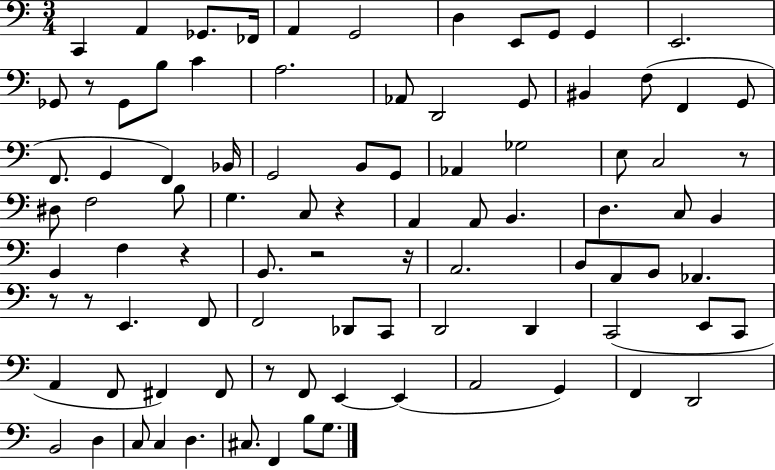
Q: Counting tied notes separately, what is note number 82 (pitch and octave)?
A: B3